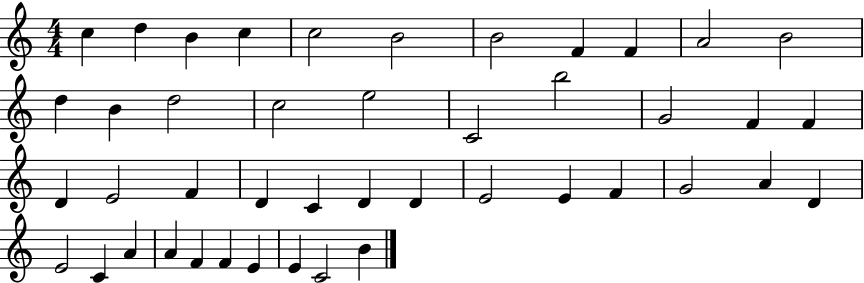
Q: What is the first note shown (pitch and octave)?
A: C5